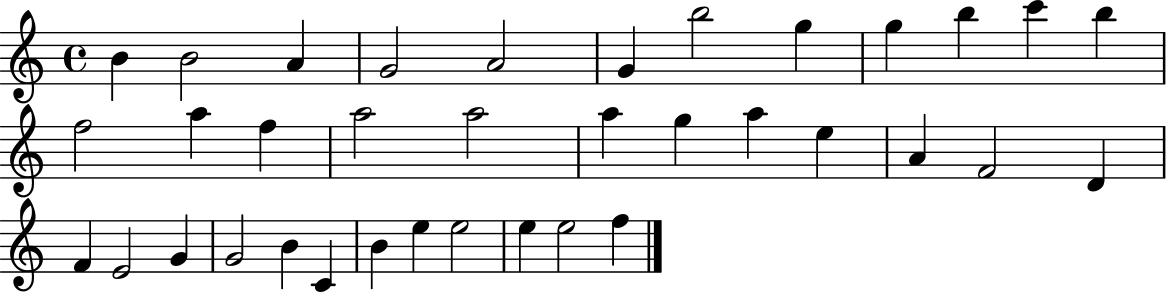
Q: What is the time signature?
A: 4/4